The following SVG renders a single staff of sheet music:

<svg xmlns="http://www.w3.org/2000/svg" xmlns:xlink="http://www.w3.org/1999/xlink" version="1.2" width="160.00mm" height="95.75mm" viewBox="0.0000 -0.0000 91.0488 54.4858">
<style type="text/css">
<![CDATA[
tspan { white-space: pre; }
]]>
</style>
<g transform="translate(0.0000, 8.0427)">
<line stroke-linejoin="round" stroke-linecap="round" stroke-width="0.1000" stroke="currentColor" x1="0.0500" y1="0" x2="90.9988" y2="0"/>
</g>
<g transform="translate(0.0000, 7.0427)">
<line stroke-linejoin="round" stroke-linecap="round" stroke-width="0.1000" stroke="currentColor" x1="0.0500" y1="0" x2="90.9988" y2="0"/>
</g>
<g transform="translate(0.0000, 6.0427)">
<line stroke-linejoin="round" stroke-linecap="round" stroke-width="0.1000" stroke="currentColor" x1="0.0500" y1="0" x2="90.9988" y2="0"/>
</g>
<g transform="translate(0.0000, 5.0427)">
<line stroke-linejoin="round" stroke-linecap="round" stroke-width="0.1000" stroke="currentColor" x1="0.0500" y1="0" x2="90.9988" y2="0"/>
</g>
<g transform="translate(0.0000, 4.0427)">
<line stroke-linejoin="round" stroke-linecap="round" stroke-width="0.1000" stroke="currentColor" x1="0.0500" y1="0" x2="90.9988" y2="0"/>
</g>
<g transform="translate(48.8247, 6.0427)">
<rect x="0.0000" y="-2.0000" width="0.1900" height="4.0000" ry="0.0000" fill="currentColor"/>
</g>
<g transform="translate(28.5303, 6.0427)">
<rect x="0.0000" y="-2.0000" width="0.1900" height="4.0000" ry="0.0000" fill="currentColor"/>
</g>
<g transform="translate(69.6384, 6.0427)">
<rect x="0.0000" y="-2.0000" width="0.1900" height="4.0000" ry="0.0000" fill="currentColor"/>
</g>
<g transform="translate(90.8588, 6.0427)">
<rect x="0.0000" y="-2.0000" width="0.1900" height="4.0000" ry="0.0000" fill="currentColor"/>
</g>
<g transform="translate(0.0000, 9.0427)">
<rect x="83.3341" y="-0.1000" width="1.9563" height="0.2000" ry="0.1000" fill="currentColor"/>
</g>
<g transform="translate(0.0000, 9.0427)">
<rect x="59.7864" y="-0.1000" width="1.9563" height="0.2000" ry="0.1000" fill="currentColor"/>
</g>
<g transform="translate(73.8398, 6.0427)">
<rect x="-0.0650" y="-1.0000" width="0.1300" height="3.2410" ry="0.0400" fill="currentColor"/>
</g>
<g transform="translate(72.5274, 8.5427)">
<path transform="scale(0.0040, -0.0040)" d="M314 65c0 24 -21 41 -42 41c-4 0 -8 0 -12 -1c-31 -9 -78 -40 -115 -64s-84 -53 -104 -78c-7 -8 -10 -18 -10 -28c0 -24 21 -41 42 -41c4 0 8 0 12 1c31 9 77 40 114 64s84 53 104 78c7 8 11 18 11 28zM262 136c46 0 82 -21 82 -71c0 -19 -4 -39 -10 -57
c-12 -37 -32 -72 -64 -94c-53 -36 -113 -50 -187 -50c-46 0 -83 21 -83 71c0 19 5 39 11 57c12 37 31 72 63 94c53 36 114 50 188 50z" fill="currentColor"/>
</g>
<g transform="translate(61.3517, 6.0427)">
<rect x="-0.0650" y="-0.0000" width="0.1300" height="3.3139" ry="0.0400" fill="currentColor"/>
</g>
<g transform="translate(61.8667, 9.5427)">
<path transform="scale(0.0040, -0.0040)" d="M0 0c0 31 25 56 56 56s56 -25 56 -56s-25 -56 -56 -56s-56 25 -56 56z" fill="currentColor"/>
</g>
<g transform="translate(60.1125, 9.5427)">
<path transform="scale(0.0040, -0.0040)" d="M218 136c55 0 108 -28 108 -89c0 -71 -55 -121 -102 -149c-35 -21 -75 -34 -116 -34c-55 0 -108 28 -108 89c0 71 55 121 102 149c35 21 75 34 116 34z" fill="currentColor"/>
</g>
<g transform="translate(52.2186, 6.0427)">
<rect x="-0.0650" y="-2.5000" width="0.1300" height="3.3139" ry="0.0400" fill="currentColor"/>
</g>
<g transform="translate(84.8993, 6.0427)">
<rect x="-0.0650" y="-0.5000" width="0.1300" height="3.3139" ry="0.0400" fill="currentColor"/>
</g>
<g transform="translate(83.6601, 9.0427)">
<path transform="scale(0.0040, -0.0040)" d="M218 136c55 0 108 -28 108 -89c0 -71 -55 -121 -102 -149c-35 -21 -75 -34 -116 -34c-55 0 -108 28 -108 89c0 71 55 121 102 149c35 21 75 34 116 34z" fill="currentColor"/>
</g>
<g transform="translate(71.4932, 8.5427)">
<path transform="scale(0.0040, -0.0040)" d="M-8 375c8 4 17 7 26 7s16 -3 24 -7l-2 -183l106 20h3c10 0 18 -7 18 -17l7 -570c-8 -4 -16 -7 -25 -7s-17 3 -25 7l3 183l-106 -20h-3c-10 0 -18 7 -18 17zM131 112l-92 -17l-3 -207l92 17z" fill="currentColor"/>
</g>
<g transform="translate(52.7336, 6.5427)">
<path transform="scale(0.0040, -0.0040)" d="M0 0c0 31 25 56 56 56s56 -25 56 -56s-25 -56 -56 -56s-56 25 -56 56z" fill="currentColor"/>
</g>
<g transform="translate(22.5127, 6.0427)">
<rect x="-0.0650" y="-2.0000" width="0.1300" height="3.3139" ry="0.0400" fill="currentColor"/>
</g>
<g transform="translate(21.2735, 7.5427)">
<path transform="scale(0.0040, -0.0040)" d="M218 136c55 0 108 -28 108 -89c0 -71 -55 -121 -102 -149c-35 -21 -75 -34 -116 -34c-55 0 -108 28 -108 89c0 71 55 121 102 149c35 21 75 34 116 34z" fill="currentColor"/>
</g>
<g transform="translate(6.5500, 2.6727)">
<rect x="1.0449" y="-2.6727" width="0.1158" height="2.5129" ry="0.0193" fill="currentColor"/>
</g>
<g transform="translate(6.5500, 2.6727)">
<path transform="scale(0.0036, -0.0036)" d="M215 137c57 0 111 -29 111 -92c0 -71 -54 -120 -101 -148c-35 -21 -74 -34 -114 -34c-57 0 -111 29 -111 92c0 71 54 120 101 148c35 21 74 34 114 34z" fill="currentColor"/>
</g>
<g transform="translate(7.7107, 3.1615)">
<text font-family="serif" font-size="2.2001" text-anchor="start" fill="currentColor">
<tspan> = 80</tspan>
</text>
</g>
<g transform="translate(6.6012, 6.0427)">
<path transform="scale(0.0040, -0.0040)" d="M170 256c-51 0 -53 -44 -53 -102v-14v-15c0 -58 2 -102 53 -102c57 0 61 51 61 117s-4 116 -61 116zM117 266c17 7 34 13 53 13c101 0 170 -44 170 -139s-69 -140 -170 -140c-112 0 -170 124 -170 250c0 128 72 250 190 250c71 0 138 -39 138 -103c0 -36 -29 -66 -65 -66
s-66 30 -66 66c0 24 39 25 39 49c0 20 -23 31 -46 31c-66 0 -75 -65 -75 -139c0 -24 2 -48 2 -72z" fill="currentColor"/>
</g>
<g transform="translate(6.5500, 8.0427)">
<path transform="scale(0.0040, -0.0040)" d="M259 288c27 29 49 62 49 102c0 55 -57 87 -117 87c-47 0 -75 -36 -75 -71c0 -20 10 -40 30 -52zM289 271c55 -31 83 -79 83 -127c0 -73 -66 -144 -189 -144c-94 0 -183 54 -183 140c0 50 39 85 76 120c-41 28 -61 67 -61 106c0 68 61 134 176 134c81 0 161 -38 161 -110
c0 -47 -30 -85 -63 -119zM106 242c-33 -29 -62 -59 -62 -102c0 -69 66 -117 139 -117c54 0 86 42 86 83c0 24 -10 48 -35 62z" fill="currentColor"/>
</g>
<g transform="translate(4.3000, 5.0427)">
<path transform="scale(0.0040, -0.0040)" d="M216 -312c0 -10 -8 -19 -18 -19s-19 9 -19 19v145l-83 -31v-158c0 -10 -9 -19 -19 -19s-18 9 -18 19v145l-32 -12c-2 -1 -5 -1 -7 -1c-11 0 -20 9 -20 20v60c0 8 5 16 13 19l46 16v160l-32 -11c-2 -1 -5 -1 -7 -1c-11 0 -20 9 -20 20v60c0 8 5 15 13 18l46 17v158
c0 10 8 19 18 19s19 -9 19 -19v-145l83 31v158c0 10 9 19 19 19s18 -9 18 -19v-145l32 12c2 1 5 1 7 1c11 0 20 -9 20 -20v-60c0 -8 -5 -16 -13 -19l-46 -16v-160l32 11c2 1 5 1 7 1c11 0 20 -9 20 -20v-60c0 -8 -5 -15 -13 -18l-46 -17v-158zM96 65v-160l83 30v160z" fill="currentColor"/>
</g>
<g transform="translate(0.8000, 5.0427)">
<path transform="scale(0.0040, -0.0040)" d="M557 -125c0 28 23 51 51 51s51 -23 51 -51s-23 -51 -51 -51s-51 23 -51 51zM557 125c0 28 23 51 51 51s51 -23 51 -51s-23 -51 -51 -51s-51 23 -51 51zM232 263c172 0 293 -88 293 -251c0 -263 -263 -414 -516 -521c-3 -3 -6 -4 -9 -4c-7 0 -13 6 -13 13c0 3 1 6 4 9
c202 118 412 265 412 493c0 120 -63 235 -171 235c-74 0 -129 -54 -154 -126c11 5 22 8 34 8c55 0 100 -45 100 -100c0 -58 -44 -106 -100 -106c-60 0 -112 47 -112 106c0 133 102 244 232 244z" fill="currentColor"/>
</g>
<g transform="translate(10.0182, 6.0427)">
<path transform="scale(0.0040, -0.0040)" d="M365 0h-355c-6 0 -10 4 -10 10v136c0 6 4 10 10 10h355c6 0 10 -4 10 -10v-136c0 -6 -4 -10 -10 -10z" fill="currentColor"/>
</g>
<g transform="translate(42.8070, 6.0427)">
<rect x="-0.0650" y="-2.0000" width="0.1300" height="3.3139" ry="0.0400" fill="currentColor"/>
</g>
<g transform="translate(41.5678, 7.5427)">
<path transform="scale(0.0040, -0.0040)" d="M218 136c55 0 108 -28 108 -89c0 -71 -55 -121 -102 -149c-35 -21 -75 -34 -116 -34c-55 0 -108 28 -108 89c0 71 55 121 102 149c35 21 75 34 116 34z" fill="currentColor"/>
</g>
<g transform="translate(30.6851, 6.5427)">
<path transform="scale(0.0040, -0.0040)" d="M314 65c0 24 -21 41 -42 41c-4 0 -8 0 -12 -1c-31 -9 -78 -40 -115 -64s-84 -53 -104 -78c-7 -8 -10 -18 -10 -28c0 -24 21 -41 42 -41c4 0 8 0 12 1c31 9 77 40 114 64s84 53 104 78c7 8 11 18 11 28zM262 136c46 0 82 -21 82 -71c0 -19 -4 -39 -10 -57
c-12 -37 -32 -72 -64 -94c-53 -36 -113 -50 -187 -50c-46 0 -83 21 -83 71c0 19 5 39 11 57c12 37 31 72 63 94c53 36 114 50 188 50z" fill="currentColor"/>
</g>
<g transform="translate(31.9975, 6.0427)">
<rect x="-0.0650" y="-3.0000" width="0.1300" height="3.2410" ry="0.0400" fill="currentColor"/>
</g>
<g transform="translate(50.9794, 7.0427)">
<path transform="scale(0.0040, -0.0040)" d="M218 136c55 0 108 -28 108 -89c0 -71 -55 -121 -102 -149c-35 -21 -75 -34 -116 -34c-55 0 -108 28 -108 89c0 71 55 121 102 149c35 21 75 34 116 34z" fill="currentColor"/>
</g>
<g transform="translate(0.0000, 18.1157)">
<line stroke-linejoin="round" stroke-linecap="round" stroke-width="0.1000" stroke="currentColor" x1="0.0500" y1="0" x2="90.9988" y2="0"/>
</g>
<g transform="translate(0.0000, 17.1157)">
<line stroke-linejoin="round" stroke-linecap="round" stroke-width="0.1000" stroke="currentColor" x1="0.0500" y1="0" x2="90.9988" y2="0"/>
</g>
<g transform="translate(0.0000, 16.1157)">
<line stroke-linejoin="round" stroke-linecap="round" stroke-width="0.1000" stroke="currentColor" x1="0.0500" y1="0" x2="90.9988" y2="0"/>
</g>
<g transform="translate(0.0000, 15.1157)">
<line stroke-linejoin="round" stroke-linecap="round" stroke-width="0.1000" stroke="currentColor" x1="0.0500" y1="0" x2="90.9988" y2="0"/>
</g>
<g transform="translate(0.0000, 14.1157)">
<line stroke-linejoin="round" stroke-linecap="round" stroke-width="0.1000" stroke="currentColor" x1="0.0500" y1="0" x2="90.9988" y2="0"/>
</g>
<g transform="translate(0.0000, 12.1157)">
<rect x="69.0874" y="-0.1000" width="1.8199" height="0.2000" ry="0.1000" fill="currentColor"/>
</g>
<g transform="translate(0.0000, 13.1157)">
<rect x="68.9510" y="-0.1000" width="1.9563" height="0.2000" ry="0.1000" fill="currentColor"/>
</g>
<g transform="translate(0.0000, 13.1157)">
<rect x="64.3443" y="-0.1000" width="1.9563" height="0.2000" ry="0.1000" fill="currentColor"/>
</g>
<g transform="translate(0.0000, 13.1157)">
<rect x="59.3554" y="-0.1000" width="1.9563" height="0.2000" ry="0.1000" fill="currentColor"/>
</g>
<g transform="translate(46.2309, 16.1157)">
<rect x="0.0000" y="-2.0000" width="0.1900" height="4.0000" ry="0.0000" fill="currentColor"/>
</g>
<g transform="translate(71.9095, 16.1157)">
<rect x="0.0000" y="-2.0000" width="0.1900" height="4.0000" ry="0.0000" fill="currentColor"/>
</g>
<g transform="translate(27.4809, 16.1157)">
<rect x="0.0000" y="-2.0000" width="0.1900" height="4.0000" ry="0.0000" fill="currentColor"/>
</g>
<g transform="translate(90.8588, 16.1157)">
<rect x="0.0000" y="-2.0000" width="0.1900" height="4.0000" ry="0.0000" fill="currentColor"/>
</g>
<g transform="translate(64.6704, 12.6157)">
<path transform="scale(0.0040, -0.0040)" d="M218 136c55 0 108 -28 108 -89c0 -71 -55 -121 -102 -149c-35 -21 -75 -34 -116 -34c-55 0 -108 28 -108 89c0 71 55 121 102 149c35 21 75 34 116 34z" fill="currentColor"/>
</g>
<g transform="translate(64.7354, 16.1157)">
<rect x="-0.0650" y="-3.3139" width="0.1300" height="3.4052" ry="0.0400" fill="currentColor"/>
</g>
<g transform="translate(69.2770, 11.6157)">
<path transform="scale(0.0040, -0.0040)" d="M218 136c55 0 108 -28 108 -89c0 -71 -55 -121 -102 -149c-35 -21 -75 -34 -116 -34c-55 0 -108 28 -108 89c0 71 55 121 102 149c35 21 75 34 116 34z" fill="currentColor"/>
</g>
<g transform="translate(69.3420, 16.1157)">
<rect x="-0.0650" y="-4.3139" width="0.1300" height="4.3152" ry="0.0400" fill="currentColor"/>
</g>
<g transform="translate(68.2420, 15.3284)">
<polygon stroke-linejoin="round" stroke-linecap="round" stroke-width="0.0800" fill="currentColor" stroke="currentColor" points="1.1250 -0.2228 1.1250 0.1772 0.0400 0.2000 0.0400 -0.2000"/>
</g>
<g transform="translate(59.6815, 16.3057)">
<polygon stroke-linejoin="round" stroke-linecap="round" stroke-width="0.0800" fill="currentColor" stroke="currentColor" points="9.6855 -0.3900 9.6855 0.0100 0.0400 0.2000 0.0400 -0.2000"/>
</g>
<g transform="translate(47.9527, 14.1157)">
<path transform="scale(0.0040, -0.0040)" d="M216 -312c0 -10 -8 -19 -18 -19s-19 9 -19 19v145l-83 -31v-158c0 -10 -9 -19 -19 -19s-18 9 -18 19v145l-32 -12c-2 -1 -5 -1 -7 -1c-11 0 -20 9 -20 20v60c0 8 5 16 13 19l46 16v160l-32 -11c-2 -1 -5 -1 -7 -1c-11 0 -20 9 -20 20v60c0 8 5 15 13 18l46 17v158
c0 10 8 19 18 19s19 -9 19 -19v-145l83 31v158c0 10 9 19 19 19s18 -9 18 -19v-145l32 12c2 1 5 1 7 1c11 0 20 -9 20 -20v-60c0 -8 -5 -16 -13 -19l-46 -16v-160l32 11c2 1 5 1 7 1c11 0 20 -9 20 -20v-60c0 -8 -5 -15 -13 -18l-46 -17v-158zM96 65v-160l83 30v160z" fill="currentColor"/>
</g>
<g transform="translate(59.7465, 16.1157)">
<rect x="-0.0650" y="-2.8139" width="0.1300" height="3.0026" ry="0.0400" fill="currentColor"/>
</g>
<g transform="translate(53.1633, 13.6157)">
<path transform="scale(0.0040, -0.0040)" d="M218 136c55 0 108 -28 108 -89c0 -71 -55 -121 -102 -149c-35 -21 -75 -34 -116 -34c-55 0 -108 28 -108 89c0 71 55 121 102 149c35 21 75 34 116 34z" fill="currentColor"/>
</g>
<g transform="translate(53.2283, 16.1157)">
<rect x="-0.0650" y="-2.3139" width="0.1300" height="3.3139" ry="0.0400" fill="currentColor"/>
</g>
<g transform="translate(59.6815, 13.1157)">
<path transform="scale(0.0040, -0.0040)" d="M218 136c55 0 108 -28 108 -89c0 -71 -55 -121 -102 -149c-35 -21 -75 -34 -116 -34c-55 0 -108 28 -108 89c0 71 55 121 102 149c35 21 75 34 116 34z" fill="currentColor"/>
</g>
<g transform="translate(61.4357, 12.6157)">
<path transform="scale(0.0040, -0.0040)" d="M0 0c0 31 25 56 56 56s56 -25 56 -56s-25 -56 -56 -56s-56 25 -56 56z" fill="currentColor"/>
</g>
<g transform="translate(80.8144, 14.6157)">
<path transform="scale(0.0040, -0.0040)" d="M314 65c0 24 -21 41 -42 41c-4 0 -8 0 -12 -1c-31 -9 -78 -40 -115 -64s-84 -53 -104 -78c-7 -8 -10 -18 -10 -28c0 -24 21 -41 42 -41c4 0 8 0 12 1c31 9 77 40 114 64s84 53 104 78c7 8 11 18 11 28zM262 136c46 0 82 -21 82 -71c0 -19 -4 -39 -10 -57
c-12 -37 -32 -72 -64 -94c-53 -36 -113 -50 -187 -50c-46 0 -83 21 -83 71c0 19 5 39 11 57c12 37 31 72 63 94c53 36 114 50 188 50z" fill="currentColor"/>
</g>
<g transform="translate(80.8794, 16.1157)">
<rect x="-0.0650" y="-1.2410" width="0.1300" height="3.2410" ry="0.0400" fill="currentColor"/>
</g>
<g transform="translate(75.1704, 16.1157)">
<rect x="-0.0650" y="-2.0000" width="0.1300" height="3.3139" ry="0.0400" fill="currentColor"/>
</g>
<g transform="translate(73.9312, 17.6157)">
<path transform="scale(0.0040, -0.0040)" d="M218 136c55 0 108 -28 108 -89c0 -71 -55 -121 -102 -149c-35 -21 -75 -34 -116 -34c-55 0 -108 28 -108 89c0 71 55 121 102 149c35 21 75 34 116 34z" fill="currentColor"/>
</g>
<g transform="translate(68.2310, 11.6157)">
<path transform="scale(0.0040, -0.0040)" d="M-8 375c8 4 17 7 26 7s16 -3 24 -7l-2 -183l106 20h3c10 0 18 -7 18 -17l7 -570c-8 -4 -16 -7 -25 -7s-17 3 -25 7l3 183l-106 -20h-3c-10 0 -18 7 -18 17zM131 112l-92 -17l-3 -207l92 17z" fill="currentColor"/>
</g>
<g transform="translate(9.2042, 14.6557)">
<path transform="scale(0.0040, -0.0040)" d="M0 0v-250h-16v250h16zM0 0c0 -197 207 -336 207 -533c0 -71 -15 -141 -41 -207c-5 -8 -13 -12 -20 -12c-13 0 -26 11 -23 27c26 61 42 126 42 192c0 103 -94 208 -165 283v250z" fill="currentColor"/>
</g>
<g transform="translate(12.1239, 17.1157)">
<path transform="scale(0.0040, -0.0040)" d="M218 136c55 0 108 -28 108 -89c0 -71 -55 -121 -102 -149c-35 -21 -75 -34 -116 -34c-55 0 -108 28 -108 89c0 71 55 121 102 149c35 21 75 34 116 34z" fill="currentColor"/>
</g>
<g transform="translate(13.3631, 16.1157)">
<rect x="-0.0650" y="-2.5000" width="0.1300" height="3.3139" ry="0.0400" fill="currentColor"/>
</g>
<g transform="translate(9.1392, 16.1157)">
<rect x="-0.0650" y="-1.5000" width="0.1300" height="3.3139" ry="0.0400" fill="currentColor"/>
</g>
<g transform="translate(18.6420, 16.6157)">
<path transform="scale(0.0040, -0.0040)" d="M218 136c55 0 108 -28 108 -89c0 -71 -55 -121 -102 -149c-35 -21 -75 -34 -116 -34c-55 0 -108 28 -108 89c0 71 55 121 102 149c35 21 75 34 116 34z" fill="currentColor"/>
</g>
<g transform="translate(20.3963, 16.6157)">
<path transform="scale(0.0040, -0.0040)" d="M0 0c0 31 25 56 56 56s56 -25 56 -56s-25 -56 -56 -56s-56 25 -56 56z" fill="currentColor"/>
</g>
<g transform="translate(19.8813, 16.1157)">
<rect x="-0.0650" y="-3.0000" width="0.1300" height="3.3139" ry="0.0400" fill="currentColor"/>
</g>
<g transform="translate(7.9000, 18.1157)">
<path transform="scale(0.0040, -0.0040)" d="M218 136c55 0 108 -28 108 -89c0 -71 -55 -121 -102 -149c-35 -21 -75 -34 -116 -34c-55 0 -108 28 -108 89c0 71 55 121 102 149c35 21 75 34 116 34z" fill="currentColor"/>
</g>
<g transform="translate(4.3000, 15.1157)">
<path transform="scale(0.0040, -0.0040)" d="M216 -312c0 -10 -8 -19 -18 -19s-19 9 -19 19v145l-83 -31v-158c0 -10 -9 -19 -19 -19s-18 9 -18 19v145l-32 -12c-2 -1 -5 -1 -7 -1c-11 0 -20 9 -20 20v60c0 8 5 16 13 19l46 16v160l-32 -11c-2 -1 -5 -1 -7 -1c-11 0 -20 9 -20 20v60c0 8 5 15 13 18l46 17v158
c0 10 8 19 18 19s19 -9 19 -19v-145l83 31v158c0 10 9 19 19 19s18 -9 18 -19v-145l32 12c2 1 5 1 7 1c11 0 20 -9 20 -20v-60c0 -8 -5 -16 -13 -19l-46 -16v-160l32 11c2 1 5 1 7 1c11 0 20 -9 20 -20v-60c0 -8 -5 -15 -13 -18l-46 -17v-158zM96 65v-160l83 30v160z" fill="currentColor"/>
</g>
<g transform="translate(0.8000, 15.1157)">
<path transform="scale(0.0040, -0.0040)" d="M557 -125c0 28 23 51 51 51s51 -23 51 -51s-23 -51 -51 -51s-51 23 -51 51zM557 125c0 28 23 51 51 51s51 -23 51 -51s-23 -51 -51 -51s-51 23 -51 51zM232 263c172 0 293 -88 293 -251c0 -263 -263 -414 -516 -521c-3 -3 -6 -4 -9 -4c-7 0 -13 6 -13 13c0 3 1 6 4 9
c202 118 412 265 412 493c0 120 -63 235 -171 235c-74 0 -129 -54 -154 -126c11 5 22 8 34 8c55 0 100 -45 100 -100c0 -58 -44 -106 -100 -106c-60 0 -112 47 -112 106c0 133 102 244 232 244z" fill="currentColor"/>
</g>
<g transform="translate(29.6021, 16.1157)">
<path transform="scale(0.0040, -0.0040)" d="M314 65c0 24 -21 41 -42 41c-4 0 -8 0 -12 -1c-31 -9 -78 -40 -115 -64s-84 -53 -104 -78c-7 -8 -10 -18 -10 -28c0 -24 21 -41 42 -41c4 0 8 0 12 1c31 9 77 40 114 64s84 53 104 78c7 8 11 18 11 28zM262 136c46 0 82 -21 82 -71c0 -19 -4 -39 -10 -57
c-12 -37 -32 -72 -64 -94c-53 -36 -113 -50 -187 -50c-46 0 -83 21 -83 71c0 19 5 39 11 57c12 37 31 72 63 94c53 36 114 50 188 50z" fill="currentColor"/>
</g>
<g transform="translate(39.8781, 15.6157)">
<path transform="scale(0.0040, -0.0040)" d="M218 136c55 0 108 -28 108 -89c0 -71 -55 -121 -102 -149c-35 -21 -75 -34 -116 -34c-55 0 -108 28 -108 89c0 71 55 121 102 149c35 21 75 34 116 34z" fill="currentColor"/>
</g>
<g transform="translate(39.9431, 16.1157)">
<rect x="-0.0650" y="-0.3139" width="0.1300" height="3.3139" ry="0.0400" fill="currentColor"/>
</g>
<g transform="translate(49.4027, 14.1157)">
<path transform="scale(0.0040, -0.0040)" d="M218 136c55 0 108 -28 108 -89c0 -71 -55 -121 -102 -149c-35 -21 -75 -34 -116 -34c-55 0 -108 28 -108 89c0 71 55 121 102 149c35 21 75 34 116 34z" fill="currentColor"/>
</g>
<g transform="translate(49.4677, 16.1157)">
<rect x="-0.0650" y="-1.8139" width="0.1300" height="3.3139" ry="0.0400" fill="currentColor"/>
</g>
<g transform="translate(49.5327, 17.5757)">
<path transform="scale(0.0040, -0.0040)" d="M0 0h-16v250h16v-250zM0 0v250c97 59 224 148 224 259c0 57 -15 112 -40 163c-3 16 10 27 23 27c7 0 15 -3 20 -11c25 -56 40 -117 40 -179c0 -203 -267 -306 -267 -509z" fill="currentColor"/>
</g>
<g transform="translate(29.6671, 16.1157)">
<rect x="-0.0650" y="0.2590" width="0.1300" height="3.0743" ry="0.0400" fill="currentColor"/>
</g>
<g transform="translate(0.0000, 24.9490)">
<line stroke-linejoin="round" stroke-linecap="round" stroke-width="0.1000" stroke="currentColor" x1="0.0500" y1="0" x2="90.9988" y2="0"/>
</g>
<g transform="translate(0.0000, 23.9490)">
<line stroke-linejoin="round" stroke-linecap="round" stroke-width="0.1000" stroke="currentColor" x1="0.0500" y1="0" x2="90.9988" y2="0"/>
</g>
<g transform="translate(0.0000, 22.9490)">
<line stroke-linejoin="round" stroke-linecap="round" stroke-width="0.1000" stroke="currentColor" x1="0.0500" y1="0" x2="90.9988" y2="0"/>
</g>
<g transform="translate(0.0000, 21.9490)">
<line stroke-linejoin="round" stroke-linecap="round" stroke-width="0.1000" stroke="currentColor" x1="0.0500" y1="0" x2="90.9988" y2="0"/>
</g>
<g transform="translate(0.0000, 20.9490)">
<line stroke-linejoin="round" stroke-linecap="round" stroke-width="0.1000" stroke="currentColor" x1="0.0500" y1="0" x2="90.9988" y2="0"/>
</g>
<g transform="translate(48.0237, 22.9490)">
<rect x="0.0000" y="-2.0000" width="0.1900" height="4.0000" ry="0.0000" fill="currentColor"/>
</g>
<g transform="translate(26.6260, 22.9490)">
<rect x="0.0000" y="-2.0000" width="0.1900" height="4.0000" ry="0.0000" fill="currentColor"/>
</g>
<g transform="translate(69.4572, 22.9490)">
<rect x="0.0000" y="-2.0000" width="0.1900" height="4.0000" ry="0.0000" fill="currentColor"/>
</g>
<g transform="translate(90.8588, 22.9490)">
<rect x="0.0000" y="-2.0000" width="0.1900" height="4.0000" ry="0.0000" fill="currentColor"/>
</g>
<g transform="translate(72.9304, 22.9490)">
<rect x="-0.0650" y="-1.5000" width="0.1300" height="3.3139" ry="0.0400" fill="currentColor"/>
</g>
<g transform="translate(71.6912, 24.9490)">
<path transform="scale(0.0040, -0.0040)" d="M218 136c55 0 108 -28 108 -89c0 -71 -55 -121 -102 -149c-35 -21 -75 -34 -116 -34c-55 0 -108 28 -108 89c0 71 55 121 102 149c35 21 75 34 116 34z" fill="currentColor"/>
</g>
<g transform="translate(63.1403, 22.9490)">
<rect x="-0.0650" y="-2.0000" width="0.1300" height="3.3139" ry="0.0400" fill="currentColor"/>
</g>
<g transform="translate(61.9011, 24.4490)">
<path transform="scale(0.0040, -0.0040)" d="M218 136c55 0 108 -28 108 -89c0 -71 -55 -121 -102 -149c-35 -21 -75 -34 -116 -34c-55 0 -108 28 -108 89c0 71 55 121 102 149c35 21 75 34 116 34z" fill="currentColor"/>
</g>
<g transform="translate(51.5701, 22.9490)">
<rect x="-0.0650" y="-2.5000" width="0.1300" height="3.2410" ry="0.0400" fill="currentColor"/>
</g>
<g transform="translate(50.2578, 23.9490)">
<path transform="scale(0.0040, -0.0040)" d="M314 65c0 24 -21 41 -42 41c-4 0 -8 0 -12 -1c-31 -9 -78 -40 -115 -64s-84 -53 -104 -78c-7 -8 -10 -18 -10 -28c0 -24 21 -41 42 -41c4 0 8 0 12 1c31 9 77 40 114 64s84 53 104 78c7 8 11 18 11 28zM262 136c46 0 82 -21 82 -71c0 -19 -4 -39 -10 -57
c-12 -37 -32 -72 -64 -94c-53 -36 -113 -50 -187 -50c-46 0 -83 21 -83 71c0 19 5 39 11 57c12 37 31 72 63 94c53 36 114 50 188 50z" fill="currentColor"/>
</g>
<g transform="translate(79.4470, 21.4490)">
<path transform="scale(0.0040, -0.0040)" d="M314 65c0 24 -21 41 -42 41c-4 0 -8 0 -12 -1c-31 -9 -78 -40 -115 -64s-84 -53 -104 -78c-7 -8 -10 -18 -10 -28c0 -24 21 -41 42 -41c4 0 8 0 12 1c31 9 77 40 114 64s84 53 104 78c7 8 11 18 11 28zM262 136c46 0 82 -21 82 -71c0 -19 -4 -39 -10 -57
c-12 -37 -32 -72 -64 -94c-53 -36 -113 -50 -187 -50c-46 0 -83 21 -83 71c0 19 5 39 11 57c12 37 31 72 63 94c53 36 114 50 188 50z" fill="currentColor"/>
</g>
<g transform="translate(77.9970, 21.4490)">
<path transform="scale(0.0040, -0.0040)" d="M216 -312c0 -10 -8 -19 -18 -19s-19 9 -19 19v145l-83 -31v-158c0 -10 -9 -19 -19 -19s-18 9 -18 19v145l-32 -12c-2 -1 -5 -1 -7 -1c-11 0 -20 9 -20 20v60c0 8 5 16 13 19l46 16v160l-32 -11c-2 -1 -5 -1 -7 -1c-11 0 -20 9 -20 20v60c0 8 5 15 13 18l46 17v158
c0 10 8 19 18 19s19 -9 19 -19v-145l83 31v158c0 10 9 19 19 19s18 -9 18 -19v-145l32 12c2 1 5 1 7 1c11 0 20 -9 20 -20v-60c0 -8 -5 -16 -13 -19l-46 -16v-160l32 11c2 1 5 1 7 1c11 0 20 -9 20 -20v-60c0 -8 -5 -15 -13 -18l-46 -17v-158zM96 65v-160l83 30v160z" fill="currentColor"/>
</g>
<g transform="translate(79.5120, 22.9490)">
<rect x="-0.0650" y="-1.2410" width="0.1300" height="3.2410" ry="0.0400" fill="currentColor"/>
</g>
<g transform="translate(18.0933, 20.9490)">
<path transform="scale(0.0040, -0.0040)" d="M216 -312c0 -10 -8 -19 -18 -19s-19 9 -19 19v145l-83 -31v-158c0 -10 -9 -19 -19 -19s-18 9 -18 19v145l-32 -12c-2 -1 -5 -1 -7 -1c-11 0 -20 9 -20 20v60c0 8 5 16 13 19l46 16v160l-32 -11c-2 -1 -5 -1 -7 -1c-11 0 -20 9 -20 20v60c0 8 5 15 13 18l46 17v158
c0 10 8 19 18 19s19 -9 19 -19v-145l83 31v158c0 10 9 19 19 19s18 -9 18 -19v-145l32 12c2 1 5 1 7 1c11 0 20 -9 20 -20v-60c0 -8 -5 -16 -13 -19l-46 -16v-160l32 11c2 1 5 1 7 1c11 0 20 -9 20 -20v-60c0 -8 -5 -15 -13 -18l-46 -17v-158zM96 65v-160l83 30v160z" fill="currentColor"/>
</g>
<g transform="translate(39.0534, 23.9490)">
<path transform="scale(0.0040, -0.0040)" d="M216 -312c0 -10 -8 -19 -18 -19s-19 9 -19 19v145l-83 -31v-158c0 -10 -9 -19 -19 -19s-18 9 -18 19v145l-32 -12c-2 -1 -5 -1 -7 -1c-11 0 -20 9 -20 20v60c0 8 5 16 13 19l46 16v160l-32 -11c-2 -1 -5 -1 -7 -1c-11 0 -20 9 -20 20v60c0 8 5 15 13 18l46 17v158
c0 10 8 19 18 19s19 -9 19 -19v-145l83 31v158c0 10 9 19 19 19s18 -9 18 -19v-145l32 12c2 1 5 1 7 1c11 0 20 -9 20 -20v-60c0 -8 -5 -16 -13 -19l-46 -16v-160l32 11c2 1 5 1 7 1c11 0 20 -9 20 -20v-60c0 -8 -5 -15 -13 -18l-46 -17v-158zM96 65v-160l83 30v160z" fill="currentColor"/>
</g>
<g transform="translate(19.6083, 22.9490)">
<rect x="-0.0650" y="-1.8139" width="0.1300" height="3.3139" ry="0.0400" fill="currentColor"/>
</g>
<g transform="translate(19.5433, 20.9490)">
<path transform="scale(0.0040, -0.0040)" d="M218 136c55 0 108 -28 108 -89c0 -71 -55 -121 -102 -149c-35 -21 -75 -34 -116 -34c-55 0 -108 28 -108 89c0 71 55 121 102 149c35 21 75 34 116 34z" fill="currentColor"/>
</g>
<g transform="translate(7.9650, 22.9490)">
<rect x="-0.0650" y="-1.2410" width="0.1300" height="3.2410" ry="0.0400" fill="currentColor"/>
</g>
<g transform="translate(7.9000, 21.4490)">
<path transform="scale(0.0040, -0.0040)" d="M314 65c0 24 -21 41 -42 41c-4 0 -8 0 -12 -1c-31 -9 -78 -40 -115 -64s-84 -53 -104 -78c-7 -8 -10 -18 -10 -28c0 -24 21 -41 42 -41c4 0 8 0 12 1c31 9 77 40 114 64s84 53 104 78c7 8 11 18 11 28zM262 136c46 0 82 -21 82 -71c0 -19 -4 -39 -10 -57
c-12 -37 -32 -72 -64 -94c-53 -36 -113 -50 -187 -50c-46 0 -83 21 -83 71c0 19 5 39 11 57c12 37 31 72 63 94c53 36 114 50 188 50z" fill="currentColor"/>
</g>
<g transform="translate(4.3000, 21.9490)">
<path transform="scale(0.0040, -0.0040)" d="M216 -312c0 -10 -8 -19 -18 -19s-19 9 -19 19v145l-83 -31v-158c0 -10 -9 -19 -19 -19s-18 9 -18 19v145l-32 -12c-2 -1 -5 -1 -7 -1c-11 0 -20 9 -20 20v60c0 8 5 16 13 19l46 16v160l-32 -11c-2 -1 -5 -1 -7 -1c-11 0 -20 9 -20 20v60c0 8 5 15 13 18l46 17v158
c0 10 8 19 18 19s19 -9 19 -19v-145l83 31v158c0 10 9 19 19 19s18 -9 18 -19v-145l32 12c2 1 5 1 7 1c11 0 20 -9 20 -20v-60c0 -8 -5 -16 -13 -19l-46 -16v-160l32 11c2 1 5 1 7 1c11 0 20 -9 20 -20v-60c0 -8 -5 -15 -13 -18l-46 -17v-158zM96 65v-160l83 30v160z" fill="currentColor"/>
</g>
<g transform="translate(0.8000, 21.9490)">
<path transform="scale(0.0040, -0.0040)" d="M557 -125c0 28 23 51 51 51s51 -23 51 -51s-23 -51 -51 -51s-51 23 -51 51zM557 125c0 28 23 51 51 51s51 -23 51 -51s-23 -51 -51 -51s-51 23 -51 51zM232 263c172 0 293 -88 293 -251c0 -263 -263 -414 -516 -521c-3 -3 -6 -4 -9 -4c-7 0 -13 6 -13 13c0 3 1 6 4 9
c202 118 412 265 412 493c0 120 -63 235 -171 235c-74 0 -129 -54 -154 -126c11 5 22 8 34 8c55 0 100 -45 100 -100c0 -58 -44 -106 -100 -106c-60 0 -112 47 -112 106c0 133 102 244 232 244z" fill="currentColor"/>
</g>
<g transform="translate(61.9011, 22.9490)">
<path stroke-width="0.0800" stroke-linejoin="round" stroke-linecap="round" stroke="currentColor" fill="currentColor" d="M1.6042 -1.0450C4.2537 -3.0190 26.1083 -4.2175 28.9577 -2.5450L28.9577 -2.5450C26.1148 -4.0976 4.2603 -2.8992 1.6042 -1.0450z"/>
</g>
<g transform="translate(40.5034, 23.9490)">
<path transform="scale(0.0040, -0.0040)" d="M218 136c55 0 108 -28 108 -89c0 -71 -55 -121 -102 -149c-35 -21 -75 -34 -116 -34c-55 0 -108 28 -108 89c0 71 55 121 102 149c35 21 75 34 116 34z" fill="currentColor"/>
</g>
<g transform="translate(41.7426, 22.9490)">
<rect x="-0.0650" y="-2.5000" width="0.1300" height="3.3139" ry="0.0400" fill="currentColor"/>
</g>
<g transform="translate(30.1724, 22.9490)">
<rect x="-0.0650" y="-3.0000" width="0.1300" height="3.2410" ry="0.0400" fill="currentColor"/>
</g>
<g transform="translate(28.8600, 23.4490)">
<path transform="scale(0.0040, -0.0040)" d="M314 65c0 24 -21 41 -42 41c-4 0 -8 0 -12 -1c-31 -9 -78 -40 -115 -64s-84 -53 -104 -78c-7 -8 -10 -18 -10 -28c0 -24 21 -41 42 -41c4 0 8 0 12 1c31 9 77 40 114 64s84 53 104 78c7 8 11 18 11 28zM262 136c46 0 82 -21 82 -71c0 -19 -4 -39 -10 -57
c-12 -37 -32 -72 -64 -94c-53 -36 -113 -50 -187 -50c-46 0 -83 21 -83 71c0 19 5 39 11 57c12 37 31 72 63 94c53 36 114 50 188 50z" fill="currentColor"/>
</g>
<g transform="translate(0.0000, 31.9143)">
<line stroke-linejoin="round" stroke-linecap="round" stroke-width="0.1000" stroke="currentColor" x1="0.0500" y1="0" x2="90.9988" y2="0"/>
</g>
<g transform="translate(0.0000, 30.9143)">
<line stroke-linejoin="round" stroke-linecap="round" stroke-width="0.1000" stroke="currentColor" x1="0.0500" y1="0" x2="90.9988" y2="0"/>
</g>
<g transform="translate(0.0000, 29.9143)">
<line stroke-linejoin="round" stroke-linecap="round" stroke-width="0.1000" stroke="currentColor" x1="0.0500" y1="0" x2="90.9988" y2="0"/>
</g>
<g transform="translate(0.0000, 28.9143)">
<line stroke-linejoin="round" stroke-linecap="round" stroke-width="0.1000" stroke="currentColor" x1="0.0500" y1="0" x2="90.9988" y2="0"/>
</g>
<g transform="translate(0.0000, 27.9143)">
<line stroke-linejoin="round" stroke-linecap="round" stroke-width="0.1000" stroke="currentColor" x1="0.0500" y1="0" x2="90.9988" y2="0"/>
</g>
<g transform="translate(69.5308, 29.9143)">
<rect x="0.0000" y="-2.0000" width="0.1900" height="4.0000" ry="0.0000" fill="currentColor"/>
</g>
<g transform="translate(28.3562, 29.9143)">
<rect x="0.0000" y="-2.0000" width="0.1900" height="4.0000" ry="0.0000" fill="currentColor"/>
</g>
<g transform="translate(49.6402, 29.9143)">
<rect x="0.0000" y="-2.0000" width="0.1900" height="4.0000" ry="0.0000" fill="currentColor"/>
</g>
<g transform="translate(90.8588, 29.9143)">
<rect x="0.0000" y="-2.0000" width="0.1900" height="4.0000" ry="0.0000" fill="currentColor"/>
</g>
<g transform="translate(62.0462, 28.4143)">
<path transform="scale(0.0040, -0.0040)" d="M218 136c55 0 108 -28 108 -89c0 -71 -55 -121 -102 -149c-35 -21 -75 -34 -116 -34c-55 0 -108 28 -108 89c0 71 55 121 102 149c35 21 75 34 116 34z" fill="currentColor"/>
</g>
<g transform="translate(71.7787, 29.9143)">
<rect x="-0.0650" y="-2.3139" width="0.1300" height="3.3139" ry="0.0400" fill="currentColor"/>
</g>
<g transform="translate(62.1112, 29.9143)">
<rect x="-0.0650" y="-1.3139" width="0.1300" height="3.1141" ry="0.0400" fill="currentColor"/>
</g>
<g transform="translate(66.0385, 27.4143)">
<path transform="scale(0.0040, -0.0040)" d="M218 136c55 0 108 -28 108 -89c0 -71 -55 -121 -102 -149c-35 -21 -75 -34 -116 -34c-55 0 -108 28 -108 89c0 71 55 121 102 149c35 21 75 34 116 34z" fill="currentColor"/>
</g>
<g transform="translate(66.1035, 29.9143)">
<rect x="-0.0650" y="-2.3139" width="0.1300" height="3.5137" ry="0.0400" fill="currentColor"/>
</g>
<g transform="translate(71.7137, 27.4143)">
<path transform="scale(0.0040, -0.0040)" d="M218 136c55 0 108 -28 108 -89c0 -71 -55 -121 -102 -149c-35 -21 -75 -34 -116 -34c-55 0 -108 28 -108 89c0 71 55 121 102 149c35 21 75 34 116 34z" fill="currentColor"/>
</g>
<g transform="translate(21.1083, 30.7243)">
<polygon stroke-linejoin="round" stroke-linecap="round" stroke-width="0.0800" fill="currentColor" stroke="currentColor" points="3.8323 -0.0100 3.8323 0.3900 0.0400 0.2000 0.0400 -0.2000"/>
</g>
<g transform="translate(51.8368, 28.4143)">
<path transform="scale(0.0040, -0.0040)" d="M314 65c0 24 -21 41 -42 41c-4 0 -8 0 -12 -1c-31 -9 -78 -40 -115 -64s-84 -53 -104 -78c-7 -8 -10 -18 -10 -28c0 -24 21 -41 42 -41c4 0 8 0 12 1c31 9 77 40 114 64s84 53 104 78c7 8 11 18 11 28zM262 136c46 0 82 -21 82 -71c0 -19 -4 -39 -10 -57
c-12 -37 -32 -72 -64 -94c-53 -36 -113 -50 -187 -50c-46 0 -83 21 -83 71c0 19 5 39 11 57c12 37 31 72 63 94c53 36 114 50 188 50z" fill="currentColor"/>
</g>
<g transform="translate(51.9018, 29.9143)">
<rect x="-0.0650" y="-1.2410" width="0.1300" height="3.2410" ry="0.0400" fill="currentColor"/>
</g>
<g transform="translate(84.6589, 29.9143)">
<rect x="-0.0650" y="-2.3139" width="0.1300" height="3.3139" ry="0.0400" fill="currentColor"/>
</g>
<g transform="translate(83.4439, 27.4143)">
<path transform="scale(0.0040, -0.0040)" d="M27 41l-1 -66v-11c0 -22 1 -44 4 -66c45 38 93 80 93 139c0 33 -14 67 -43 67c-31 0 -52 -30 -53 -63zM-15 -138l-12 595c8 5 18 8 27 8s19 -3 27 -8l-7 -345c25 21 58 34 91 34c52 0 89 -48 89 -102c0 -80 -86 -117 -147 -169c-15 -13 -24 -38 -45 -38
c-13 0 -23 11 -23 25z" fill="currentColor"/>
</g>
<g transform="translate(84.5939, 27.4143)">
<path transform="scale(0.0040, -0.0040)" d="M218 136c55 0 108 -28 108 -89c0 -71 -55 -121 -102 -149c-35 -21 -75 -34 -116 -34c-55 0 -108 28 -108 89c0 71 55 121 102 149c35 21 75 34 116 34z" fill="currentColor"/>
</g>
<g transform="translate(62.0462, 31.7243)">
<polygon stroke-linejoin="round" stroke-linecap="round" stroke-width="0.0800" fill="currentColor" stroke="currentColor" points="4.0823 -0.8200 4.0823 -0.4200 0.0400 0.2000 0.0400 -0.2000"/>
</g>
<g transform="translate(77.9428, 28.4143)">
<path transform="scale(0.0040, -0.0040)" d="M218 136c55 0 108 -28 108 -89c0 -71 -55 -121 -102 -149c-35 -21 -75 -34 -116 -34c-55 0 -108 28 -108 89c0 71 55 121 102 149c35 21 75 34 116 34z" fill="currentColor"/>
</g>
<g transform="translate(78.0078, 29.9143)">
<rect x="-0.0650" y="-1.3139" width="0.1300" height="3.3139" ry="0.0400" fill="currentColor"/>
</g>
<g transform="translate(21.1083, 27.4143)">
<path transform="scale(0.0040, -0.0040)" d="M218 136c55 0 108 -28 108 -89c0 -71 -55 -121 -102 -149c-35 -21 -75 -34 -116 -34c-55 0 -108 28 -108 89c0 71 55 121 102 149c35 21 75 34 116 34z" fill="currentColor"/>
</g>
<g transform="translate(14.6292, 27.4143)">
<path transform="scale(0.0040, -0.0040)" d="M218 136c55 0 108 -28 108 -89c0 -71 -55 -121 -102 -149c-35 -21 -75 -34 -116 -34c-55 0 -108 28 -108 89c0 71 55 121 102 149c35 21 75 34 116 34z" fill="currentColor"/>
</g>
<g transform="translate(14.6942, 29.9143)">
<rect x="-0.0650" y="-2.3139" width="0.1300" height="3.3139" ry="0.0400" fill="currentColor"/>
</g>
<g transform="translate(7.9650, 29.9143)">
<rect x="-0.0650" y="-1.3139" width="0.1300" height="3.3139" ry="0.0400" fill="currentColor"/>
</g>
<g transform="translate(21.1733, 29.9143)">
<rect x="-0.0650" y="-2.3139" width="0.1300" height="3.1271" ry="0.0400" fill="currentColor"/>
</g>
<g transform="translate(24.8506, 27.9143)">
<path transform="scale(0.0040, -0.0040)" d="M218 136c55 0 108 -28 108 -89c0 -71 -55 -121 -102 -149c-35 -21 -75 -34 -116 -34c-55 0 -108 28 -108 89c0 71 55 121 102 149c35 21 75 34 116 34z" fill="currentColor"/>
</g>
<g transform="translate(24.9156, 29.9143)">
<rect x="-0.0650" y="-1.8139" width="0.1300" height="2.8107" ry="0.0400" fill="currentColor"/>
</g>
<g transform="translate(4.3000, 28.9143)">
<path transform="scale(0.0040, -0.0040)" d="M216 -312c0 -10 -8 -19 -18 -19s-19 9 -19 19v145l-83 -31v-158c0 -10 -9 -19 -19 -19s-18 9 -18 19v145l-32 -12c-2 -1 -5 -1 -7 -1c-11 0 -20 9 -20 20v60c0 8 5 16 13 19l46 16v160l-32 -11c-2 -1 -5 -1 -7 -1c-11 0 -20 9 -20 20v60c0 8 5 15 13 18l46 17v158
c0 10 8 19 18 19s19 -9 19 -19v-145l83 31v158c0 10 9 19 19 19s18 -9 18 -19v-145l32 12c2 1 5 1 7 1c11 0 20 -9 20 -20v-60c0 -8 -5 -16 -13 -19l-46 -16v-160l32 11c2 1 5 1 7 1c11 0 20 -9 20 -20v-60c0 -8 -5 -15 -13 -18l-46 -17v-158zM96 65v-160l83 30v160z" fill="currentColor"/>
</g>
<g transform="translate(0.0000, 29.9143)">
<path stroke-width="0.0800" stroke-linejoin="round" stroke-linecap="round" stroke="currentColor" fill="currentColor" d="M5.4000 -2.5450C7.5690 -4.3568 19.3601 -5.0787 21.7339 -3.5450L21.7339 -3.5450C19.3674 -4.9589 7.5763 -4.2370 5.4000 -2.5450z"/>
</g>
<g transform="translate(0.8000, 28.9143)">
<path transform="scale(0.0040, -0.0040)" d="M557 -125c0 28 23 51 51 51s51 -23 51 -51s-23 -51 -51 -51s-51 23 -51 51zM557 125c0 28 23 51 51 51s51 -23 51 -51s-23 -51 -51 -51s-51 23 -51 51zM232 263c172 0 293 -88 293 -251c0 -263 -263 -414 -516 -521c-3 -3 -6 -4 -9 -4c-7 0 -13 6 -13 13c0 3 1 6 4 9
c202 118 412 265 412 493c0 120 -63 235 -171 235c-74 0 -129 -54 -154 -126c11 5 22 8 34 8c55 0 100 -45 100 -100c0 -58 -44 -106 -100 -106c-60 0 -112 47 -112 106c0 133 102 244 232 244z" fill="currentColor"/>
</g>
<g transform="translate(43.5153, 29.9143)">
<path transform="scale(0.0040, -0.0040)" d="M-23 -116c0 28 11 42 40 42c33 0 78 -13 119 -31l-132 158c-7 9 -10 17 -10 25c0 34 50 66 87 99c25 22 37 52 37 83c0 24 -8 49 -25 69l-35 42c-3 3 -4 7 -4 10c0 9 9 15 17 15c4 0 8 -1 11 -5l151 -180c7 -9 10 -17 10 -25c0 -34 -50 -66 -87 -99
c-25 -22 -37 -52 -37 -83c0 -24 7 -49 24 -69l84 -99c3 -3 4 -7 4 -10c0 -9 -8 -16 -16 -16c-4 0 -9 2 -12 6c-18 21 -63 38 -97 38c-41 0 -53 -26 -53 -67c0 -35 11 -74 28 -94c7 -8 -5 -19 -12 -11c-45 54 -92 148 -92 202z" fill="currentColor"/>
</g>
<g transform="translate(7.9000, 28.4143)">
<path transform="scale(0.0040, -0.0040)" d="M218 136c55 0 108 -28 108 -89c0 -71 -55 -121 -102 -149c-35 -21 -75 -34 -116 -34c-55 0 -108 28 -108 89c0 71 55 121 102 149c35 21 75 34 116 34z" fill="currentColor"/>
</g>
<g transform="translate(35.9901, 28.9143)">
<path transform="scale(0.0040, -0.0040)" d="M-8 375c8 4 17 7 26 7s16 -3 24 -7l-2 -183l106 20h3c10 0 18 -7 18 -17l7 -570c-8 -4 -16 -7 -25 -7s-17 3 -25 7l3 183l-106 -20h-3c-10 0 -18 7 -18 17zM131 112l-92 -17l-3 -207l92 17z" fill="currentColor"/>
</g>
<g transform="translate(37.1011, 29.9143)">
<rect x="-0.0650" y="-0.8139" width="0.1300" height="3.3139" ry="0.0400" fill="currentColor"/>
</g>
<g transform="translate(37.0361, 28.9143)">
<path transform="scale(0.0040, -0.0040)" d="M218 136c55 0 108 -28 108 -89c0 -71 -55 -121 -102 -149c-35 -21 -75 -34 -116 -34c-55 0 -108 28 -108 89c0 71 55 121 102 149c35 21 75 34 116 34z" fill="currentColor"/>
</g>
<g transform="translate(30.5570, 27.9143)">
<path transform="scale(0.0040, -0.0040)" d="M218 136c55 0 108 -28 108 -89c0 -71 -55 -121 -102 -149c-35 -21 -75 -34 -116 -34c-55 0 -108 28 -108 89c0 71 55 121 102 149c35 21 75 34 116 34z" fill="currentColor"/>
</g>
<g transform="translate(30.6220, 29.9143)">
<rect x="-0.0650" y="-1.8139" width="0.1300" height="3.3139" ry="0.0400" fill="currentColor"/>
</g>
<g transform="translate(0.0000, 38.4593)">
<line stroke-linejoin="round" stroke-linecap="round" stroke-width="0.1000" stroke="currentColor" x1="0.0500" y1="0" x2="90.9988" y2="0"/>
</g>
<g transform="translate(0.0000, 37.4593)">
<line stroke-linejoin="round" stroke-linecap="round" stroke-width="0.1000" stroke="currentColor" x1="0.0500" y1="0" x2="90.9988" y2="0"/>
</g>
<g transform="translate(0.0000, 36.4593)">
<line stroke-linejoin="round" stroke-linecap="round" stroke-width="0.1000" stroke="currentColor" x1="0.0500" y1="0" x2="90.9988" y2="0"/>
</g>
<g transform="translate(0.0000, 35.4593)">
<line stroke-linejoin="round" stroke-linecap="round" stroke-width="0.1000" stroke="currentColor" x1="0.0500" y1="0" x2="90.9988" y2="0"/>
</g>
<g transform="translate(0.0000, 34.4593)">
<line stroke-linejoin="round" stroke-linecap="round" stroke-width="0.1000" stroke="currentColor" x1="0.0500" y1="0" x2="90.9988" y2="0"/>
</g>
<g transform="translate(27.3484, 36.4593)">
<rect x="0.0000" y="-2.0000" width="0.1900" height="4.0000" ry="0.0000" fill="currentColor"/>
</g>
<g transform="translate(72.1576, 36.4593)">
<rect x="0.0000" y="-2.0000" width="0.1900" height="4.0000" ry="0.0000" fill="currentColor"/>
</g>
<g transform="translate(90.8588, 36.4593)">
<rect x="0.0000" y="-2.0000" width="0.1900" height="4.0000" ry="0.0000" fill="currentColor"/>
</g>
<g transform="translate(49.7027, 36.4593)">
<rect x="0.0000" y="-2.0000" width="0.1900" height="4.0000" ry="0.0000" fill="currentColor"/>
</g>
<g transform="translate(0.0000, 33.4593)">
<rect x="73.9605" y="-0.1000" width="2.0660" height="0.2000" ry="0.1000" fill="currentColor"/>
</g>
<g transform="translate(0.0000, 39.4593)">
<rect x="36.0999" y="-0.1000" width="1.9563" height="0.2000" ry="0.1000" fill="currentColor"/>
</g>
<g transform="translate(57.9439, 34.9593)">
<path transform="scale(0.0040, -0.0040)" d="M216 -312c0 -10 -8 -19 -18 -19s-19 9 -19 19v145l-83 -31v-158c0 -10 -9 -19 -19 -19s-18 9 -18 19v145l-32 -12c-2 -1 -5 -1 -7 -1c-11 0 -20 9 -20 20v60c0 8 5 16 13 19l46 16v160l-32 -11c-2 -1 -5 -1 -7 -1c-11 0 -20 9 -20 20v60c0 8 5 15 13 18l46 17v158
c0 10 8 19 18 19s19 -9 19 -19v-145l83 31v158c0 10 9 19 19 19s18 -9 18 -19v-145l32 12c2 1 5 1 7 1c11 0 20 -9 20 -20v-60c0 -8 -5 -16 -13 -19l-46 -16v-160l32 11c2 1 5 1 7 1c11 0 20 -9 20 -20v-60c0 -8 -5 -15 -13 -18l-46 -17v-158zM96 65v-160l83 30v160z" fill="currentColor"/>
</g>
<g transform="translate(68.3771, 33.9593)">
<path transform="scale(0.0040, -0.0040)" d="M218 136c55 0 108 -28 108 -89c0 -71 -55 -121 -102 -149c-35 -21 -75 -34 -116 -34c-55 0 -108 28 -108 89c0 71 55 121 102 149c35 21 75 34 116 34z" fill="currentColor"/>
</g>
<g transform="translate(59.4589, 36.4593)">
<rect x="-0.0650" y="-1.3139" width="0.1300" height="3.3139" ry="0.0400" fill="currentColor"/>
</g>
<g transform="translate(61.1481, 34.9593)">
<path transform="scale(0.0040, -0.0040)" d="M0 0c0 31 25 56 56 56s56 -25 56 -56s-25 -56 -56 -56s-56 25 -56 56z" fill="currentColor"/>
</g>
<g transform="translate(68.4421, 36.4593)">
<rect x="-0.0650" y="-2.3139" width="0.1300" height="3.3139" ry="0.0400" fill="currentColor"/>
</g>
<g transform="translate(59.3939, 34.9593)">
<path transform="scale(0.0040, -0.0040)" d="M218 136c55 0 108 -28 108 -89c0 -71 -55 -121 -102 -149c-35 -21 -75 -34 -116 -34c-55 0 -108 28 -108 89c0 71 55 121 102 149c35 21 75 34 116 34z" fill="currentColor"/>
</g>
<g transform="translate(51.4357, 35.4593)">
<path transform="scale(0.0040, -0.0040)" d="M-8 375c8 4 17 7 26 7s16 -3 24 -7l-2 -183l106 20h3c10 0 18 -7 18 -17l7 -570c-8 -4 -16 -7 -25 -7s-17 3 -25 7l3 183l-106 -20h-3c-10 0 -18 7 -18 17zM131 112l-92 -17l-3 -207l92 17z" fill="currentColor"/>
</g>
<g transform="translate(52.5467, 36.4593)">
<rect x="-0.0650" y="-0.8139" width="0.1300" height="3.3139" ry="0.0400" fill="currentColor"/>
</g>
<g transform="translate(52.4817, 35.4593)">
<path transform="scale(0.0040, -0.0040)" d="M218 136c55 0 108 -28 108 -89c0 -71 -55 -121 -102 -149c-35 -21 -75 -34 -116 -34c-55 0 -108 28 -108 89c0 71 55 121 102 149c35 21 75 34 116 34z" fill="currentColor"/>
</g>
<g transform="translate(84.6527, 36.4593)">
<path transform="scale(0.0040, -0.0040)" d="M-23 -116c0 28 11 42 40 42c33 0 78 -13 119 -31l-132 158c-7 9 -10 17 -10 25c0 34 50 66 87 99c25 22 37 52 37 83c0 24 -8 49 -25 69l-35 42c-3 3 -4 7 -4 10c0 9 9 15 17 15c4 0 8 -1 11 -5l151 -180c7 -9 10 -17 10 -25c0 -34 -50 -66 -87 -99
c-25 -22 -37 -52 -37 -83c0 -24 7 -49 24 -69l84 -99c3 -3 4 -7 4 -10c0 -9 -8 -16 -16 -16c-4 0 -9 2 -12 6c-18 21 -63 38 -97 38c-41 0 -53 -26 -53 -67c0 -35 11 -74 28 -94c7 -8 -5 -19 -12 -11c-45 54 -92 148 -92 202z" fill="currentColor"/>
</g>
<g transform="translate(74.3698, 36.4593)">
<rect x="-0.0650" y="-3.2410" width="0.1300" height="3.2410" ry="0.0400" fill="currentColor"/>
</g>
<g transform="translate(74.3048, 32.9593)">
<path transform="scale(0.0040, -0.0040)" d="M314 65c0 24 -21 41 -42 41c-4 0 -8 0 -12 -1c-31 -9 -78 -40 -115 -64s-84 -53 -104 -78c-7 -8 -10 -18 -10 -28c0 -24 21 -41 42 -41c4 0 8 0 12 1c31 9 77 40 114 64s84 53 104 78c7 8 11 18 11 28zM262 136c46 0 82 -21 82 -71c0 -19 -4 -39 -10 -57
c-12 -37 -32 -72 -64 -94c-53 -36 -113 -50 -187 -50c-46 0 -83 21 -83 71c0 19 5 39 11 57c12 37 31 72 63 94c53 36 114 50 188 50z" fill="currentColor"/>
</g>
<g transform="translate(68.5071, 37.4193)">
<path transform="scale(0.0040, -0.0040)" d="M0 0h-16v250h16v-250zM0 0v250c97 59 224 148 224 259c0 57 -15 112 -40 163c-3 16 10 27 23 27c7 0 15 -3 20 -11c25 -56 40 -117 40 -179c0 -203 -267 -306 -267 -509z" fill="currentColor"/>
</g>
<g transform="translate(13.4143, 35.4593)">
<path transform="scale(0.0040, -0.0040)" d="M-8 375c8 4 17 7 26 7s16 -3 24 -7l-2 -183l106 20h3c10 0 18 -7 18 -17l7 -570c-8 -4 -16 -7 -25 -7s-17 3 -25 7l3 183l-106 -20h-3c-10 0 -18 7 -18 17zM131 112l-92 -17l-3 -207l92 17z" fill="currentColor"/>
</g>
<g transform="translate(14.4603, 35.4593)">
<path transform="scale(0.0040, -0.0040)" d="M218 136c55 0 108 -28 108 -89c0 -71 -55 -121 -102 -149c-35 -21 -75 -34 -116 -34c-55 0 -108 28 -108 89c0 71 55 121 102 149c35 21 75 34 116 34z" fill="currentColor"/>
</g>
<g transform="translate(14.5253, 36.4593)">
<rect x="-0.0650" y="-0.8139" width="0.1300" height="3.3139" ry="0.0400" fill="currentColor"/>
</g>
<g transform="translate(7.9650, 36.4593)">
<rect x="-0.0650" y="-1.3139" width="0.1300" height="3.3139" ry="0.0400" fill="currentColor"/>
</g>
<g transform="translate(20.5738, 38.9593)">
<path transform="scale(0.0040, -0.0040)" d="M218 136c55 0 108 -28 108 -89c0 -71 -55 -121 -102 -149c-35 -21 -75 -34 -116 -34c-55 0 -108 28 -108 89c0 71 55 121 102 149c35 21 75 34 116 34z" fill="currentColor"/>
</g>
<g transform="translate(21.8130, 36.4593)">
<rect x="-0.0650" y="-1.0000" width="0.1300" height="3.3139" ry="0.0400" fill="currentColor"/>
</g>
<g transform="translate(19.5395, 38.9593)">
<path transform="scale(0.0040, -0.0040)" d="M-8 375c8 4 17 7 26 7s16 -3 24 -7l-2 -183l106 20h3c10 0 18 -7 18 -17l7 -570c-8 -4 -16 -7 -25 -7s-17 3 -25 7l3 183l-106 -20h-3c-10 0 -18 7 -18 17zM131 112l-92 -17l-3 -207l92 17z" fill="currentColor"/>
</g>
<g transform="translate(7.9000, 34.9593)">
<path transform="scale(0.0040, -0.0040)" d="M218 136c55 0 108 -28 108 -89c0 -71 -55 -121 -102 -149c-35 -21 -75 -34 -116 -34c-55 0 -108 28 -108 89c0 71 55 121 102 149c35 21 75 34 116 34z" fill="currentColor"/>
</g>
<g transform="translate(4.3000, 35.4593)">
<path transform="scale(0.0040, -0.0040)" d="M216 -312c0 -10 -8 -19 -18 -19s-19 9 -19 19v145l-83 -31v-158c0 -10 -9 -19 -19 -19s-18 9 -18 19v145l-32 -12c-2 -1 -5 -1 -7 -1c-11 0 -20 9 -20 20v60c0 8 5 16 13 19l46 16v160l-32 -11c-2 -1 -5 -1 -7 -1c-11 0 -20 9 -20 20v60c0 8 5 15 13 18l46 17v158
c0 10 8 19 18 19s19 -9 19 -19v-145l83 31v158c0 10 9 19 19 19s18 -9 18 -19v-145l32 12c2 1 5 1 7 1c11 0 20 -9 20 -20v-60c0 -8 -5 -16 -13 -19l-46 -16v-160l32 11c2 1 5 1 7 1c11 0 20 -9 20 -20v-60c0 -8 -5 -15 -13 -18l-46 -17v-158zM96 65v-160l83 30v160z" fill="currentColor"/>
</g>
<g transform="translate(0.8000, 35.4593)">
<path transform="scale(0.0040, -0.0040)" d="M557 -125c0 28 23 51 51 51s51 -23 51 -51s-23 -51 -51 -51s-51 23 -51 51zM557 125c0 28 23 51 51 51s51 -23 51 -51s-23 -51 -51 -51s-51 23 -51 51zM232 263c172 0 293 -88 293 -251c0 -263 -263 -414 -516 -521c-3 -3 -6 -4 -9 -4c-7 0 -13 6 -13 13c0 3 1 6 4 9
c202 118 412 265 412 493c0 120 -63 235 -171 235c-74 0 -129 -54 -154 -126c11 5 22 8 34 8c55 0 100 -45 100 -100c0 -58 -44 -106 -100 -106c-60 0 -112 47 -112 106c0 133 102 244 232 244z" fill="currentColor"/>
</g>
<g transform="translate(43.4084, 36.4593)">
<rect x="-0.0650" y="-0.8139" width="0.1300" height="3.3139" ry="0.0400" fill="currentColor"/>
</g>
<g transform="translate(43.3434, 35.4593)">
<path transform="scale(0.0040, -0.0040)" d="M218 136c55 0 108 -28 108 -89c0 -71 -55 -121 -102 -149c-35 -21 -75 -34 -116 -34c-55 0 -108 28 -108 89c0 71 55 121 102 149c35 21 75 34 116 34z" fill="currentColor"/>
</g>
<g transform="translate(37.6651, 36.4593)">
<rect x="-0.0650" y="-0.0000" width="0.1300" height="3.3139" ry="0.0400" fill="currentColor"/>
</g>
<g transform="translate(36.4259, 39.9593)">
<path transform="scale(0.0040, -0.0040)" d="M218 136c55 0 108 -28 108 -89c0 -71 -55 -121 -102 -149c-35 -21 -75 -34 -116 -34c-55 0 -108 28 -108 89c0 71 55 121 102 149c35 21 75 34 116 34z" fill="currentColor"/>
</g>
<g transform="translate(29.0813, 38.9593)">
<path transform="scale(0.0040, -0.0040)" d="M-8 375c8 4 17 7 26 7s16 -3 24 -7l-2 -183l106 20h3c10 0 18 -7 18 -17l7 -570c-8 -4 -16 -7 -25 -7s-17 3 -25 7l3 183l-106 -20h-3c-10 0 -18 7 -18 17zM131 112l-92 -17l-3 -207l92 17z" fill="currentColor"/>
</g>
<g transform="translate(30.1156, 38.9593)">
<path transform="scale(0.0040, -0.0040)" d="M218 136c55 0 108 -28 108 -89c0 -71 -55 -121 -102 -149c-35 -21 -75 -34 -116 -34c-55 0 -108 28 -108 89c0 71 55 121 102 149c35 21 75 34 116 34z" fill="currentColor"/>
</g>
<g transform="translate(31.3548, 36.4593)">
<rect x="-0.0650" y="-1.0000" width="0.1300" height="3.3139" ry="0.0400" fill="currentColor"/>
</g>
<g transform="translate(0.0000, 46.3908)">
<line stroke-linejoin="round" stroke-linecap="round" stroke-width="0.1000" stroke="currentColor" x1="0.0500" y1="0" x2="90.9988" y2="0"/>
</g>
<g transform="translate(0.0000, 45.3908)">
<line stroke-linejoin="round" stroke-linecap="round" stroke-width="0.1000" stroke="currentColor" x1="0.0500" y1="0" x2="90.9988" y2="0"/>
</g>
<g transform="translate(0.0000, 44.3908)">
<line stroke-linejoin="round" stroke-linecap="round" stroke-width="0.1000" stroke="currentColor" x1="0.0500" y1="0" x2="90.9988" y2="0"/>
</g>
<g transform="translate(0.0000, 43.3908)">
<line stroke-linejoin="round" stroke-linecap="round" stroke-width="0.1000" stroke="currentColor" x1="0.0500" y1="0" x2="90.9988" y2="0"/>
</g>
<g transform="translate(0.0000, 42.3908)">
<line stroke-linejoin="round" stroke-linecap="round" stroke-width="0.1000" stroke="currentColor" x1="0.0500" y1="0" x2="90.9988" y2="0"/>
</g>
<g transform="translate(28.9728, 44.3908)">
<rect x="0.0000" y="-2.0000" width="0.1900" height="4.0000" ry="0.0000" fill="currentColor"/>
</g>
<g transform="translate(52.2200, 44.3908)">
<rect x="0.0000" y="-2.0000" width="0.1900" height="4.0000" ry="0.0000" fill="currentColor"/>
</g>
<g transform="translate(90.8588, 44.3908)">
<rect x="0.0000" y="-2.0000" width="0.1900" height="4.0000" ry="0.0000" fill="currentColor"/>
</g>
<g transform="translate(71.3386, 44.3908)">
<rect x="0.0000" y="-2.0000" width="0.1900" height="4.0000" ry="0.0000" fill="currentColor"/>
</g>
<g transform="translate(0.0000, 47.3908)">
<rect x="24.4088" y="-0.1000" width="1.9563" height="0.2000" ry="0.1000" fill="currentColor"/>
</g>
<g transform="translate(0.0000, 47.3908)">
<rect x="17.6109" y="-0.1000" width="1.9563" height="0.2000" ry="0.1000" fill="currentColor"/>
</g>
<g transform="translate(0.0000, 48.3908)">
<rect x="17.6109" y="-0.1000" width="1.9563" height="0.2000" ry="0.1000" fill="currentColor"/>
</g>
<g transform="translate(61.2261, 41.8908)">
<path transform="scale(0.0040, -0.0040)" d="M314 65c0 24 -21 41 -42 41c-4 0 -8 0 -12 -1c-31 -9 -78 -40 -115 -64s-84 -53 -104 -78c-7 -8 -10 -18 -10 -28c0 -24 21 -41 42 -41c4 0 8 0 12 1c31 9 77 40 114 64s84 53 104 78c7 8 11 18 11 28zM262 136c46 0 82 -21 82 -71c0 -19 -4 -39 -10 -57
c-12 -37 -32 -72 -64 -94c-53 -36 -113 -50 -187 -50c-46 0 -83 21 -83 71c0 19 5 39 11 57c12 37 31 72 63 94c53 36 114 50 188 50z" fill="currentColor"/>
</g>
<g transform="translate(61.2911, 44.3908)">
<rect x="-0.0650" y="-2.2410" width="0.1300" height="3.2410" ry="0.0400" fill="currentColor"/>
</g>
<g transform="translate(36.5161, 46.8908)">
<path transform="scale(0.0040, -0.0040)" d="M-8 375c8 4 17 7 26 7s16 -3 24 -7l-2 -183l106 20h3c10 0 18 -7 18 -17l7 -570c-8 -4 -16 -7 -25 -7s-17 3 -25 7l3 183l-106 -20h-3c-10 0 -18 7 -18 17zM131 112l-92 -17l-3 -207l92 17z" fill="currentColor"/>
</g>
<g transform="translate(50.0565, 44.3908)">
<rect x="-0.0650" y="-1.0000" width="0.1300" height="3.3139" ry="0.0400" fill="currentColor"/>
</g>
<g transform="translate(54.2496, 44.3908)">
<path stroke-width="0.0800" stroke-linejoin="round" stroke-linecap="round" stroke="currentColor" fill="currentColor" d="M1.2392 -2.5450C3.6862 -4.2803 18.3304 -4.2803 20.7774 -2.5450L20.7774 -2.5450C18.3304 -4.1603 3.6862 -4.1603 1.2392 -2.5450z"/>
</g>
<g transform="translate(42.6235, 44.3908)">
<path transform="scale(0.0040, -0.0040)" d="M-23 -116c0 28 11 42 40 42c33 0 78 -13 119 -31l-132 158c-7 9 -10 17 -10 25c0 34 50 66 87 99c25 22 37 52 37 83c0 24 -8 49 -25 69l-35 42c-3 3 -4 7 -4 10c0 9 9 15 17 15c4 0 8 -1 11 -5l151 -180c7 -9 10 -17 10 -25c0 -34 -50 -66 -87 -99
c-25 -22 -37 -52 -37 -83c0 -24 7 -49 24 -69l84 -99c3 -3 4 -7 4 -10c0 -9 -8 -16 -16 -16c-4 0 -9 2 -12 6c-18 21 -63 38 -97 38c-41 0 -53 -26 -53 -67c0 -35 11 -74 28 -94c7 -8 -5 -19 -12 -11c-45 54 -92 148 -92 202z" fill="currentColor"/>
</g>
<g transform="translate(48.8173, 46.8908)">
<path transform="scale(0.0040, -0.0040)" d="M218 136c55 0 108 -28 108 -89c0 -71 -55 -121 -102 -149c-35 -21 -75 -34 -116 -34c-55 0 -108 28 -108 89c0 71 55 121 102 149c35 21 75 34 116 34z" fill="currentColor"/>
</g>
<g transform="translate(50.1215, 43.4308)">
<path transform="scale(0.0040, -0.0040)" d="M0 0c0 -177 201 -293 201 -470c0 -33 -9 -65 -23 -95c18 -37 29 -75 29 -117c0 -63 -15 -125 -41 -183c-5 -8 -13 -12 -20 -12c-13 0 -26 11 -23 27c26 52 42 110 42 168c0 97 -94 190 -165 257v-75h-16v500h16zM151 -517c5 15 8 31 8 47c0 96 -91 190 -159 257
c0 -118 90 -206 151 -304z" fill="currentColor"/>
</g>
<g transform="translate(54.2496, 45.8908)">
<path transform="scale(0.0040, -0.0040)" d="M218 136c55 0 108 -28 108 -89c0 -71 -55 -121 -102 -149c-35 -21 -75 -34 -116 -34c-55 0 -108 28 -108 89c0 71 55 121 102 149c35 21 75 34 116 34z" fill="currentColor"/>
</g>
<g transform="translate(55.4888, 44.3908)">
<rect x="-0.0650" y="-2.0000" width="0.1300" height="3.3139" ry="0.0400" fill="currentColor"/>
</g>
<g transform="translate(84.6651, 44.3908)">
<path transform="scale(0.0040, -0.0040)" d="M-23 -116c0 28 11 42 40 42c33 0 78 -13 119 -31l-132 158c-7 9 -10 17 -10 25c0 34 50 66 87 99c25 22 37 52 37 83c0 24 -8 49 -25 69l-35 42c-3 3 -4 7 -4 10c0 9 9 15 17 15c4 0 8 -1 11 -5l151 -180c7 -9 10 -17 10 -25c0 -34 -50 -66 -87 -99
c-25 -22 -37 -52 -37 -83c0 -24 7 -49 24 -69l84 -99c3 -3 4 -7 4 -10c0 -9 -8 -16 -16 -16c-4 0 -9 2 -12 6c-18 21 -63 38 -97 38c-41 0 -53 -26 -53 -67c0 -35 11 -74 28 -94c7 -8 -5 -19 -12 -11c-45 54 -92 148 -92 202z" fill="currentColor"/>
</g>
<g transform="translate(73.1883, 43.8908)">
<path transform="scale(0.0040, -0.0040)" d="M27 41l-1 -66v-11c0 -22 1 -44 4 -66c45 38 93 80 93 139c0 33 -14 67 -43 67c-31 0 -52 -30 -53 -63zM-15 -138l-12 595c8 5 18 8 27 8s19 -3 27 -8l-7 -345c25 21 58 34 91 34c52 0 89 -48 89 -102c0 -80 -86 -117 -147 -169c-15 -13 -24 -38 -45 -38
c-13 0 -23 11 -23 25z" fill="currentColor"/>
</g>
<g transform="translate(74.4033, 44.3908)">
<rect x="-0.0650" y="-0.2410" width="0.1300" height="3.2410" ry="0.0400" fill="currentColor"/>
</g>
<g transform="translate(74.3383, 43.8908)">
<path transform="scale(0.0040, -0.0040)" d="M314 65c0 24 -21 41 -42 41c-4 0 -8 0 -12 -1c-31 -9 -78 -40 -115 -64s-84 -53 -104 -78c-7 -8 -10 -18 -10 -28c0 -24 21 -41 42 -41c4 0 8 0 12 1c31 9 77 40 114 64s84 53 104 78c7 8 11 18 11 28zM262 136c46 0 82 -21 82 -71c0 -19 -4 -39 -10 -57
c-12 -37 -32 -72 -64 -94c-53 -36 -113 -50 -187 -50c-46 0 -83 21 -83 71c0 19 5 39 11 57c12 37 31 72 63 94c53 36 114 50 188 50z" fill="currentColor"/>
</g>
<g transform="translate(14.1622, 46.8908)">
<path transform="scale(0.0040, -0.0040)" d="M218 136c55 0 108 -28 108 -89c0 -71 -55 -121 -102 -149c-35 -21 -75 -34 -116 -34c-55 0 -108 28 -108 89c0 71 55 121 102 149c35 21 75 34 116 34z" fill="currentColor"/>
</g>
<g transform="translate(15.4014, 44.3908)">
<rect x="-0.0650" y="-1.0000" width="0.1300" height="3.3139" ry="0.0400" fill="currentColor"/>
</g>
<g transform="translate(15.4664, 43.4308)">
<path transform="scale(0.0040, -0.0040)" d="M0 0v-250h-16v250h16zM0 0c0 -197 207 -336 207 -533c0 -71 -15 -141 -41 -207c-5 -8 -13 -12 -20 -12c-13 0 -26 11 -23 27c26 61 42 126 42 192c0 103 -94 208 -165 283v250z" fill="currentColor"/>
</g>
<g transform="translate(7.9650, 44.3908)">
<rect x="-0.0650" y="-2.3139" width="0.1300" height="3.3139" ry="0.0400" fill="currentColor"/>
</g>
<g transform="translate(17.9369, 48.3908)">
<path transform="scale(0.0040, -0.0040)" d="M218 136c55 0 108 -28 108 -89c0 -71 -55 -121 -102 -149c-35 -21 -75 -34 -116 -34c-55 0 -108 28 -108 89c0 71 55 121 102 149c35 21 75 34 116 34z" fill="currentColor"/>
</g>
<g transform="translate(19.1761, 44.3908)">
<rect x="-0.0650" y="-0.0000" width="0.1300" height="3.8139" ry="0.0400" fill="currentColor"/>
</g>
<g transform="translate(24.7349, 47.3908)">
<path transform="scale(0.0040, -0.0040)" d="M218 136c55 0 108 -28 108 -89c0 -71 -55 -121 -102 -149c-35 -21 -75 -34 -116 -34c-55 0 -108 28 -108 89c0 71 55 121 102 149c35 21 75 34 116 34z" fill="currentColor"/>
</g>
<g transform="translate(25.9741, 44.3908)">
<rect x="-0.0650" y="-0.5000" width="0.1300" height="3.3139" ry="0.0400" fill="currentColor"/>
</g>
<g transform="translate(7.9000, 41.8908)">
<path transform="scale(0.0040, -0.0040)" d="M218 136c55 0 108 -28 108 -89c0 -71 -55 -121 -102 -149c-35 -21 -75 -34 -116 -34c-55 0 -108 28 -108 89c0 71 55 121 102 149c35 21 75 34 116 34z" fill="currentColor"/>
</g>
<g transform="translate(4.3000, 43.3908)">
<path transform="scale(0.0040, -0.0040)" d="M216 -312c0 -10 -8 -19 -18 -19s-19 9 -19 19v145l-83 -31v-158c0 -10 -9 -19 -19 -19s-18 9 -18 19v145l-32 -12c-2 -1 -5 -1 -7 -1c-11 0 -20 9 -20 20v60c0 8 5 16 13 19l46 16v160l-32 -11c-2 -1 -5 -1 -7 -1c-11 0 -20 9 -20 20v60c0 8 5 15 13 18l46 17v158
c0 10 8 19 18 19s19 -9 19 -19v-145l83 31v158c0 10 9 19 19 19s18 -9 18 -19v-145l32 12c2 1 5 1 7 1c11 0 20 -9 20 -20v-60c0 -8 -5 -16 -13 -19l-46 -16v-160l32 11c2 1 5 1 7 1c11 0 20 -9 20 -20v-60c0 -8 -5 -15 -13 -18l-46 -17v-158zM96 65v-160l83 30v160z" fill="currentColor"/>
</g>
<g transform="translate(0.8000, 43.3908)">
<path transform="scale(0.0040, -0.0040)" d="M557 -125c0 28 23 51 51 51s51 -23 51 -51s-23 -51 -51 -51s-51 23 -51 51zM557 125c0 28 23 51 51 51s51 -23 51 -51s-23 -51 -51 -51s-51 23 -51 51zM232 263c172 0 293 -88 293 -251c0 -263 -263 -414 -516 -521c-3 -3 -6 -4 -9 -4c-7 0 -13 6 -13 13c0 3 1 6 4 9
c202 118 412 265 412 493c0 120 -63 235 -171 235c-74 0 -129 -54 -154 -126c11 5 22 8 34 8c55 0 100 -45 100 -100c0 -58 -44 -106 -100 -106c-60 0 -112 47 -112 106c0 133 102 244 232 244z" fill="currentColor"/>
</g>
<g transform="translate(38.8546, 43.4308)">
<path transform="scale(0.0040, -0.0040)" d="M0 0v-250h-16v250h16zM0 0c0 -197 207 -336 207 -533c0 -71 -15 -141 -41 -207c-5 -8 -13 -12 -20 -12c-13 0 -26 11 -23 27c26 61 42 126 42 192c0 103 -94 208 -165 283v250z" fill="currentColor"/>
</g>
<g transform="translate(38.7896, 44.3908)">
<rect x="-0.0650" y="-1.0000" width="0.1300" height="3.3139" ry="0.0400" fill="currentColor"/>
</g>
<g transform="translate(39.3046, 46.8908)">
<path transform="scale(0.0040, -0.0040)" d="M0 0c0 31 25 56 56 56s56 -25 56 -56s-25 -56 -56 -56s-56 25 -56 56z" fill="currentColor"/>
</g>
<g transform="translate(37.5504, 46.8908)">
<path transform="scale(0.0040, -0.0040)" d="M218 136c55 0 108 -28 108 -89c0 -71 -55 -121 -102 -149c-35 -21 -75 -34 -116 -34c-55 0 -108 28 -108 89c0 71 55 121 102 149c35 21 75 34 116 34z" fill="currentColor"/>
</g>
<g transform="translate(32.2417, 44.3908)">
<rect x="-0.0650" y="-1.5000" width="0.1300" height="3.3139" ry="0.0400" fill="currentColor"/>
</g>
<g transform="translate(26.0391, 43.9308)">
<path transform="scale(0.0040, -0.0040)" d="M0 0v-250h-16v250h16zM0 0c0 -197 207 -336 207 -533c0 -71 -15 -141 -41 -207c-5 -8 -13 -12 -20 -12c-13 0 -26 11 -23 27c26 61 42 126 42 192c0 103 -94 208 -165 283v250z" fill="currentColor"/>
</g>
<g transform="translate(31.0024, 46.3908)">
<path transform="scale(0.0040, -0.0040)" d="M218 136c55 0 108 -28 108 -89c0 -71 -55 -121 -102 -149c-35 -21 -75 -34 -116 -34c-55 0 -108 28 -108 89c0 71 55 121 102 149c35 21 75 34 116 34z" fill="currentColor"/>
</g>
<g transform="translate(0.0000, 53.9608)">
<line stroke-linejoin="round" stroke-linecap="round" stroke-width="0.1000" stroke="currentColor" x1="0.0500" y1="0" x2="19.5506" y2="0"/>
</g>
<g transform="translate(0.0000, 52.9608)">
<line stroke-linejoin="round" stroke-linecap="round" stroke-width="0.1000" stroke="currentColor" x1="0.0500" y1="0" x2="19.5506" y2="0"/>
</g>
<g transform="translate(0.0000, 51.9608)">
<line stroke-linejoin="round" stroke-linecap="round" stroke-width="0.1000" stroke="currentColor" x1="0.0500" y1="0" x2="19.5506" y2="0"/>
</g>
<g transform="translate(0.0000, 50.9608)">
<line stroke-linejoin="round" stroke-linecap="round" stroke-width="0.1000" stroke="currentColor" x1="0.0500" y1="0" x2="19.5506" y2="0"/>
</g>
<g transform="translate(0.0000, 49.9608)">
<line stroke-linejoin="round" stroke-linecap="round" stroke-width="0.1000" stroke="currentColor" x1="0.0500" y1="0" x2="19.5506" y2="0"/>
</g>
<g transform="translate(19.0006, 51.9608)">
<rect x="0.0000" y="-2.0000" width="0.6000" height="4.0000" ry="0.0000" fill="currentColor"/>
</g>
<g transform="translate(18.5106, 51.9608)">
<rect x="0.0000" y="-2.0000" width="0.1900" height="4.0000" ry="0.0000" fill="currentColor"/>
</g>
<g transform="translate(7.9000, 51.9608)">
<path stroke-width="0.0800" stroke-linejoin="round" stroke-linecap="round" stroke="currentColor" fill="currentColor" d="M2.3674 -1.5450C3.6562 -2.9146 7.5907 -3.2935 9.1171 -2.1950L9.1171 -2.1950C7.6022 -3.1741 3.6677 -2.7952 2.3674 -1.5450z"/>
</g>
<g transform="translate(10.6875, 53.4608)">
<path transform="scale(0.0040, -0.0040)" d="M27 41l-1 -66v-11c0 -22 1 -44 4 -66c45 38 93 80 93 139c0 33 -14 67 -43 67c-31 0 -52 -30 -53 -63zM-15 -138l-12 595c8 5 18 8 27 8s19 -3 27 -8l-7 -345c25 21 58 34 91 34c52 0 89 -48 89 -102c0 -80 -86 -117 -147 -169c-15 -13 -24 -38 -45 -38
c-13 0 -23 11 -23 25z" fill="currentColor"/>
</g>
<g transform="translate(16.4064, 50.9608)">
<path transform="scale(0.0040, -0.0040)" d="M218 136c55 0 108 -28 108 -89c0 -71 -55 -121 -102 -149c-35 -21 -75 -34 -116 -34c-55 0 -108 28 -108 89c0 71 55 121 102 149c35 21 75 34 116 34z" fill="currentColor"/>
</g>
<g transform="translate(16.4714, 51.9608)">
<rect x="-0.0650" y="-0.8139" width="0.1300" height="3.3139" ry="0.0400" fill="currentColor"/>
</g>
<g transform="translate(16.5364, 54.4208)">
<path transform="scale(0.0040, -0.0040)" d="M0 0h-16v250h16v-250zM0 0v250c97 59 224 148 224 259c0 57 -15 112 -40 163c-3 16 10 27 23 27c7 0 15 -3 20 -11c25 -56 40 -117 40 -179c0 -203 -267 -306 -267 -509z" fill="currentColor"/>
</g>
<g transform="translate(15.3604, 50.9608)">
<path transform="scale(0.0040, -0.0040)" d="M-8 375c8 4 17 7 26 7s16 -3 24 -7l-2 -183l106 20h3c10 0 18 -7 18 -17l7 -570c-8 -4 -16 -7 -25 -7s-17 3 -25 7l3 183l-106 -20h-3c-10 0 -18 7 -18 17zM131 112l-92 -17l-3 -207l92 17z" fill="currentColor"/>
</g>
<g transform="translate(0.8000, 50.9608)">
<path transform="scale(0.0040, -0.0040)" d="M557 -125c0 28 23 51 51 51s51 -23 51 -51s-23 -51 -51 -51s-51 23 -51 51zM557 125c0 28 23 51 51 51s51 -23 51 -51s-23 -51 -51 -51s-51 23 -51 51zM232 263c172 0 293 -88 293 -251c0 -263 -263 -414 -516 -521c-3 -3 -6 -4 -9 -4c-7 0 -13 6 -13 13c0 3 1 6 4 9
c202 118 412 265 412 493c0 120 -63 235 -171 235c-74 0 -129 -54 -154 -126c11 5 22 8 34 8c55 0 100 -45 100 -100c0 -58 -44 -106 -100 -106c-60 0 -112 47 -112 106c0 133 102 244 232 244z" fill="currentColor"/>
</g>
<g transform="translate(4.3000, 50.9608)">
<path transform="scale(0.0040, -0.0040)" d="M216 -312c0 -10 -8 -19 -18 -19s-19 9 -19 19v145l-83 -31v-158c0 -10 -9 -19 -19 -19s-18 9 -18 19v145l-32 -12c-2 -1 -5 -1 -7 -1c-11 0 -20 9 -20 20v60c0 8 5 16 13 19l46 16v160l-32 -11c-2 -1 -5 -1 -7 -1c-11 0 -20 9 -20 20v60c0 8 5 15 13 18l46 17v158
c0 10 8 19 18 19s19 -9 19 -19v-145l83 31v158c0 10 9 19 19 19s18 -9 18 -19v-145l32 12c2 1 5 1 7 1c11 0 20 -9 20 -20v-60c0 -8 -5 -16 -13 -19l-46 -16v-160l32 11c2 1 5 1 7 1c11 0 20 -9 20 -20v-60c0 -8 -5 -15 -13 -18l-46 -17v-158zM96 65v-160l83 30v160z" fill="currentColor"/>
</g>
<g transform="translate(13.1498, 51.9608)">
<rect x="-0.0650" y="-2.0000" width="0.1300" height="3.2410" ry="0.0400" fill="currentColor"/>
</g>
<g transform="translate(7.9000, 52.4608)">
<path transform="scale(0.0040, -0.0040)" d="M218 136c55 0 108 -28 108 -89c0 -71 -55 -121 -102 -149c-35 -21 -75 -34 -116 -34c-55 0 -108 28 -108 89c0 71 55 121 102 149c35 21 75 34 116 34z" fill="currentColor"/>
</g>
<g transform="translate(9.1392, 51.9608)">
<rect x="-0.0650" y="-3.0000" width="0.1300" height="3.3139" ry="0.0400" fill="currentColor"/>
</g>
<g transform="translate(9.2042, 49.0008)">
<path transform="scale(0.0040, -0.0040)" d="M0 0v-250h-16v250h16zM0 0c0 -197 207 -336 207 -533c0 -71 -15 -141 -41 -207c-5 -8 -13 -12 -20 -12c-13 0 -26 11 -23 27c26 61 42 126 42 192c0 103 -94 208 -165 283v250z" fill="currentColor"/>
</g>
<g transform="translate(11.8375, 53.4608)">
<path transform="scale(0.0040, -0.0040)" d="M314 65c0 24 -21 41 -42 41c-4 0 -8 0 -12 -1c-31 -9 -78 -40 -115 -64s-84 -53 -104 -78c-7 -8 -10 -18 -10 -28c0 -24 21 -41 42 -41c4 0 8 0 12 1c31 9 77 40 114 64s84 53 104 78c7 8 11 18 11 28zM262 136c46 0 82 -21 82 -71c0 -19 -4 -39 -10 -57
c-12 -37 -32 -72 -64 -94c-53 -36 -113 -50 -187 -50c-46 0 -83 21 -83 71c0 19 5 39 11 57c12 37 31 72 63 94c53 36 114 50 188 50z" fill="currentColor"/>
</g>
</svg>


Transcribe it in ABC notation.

X:1
T:
M:6/8
L:1/8
Q:1/4=80
K:G clef=bass
z4 A,,2 | C,4 A,,2 | B,,3 D,,3 | =F,,4 E,,2 |
G,, B,,2 C,3 | D,4 E,2 | ^A, B,2 C3/2 D =F/2 | A,,2 G,4 |
G,4 ^A,2 | C,4 ^B,,2 | B,,4 (A,,2 | G,,2 ^G,4 |
G,2 B,2 B,) A, | A,2 =F,2 z2 | G,4 G, B, | B,2 G,2 _B,2 |
G,2 =F,2 =F,,2 | =F,,2 D,,2 ^F,2 | =F,2 ^G,3 B, | D4 z2 |
B,2 F,, C,,2 E,, | G,,2 =F,,3/2 z2 =F,,/2 | (A,,2 B,4 | _E,4) z2 |
(C, _A,,4 =F,) |]